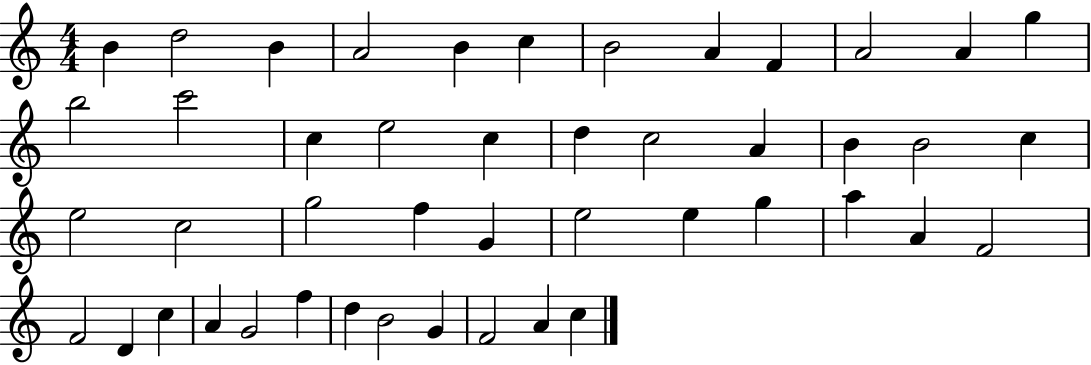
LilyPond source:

{
  \clef treble
  \numericTimeSignature
  \time 4/4
  \key c \major
  b'4 d''2 b'4 | a'2 b'4 c''4 | b'2 a'4 f'4 | a'2 a'4 g''4 | \break b''2 c'''2 | c''4 e''2 c''4 | d''4 c''2 a'4 | b'4 b'2 c''4 | \break e''2 c''2 | g''2 f''4 g'4 | e''2 e''4 g''4 | a''4 a'4 f'2 | \break f'2 d'4 c''4 | a'4 g'2 f''4 | d''4 b'2 g'4 | f'2 a'4 c''4 | \break \bar "|."
}